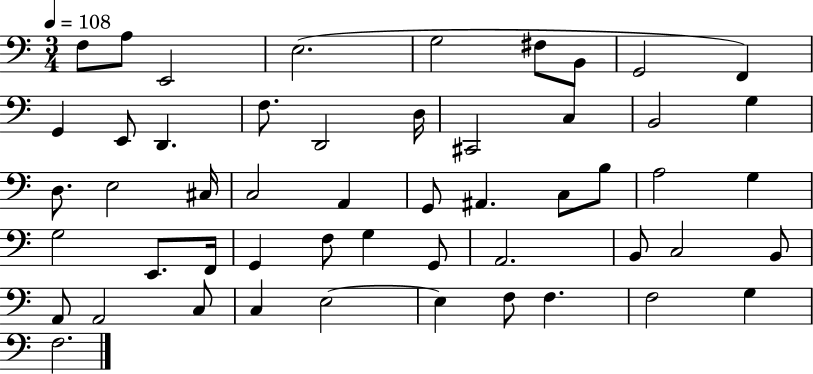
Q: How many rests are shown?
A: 0